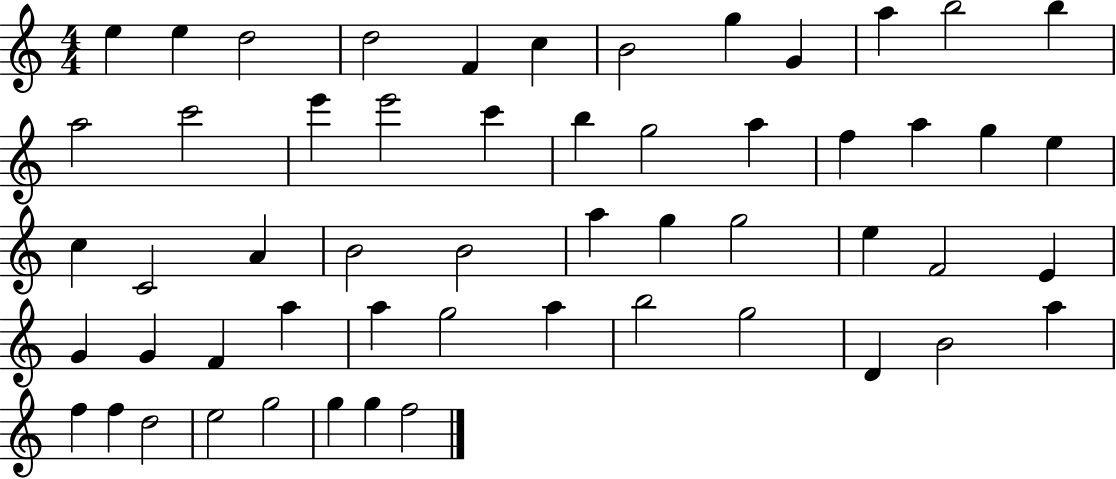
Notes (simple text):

E5/q E5/q D5/h D5/h F4/q C5/q B4/h G5/q G4/q A5/q B5/h B5/q A5/h C6/h E6/q E6/h C6/q B5/q G5/h A5/q F5/q A5/q G5/q E5/q C5/q C4/h A4/q B4/h B4/h A5/q G5/q G5/h E5/q F4/h E4/q G4/q G4/q F4/q A5/q A5/q G5/h A5/q B5/h G5/h D4/q B4/h A5/q F5/q F5/q D5/h E5/h G5/h G5/q G5/q F5/h